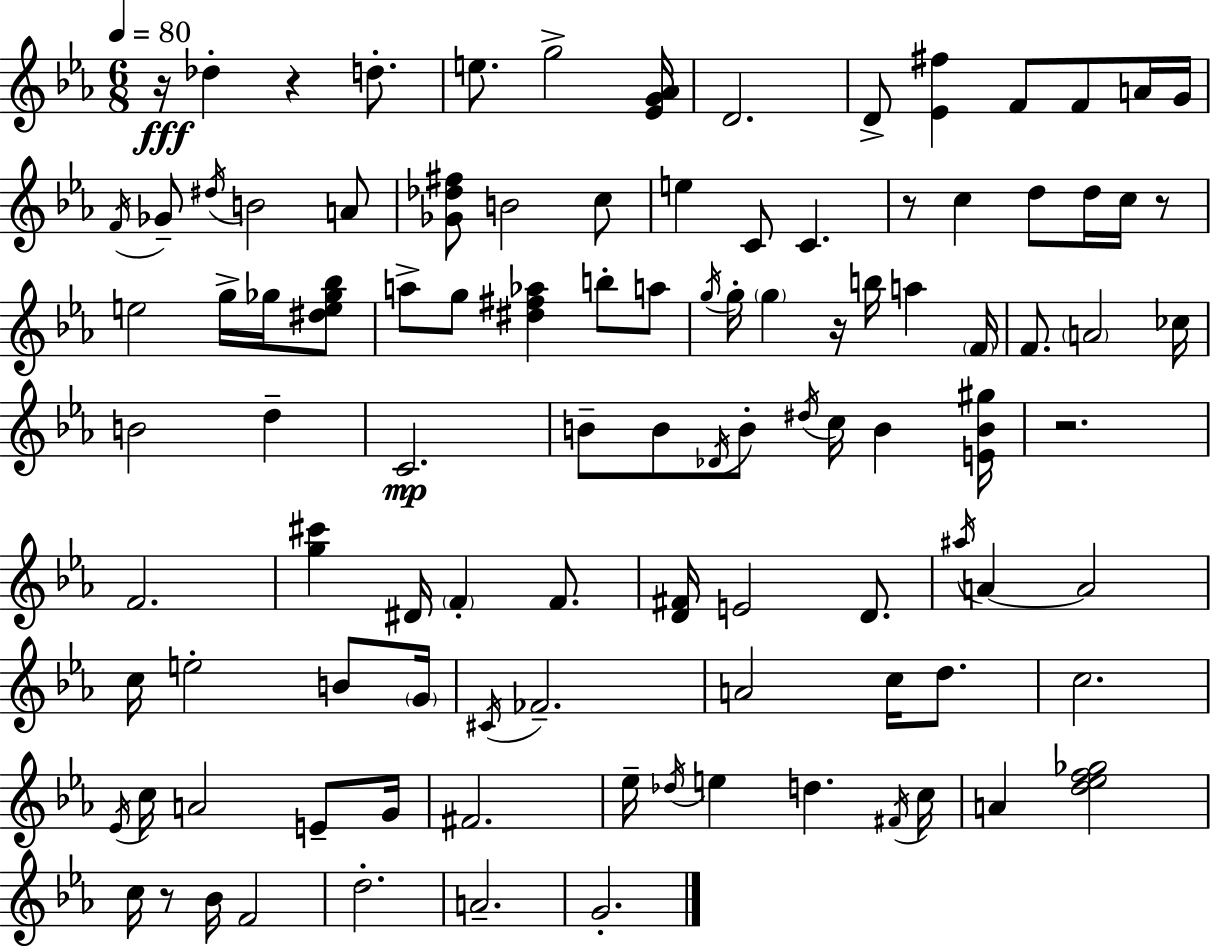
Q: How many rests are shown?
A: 7